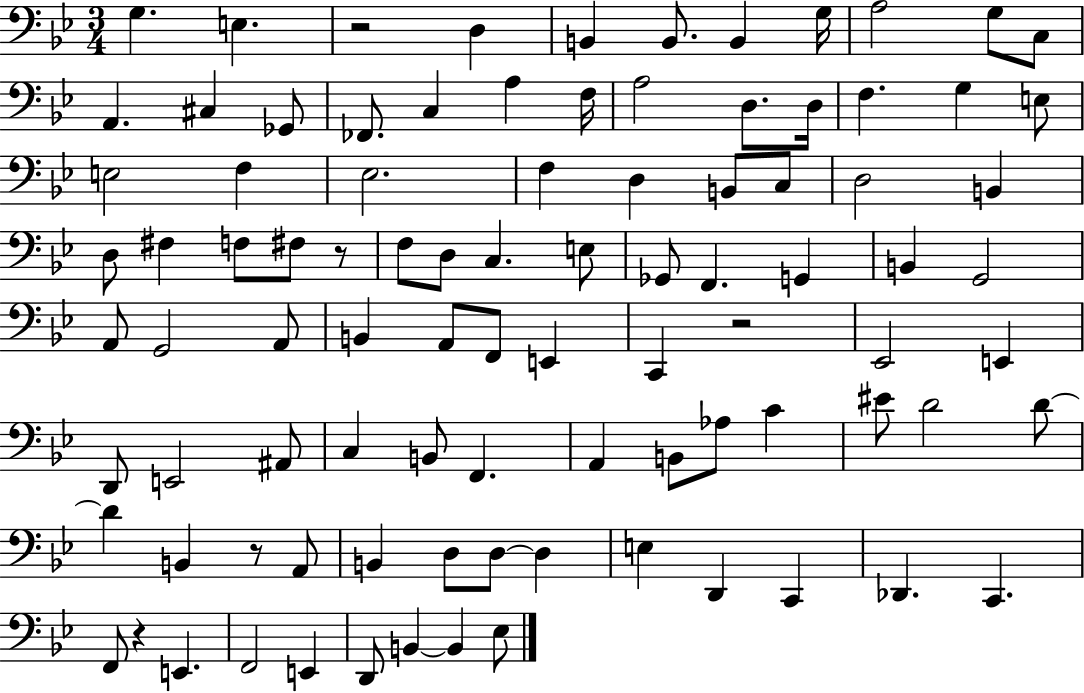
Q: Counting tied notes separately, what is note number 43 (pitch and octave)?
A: G2